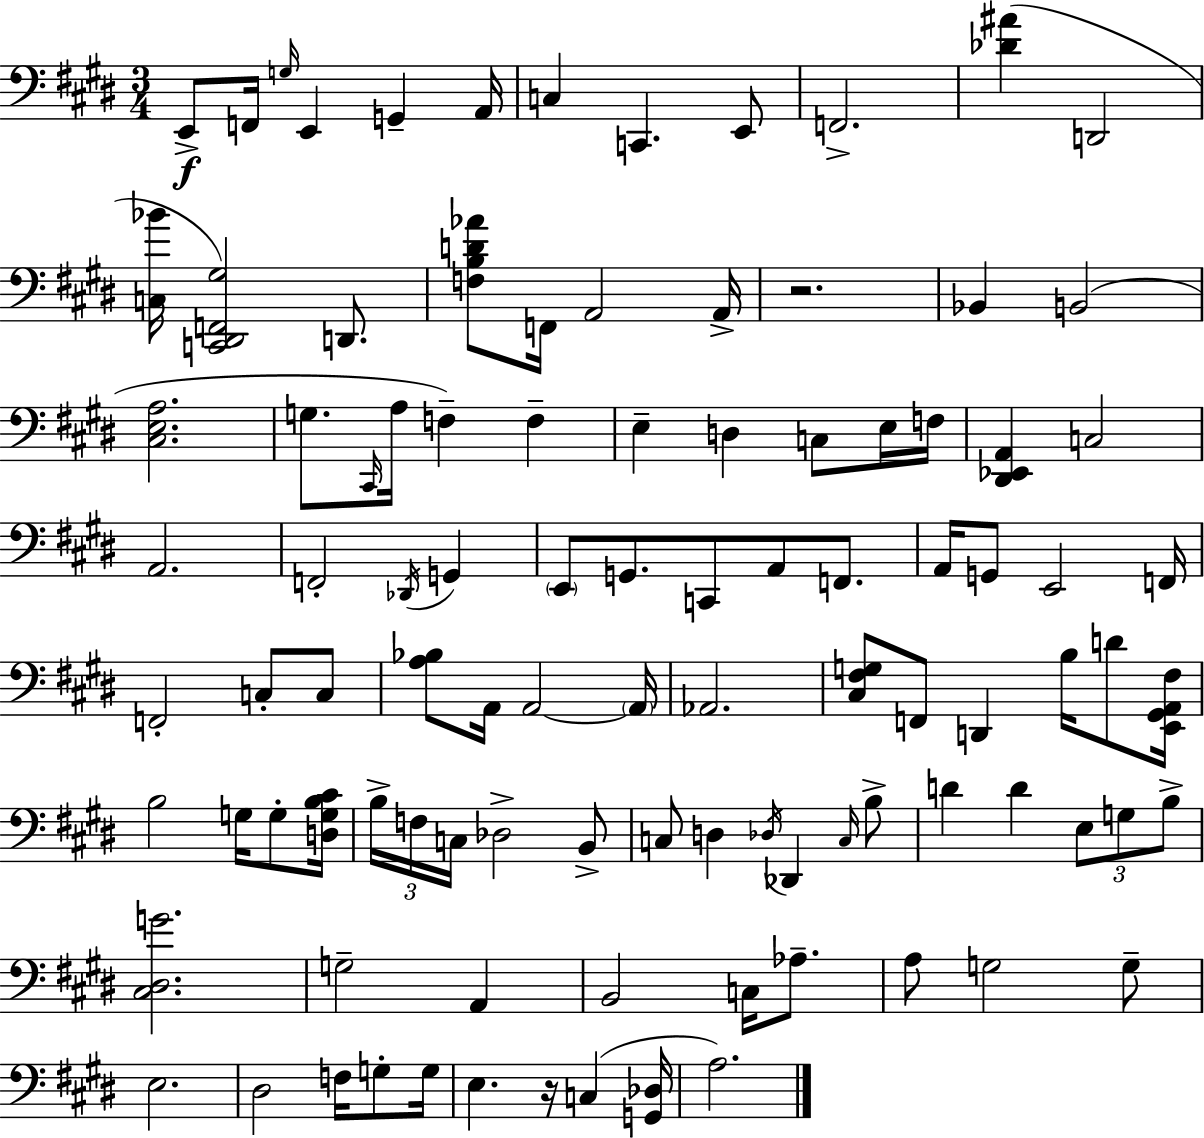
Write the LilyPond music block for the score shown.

{
  \clef bass
  \numericTimeSignature
  \time 3/4
  \key e \major
  e,8->\f f,16 \grace { g16 } e,4 g,4-- a,16 | c4 c,4. e,8 | f,2.-> | <des' ais'>4( d,2 | \break <c bes'>16 <c, dis, f, gis>2) d,8. | <f b d' aes'>8 f,16 a,2 a,16-> | r2. | bes,4 b,2( | \break <cis e a>2. | g8. \grace { cis,16 } a16 f4--) f4-- | e4-- d4 c8 e16 f16 | <dis, ees, a,>4 c2 | \break a,2. | f,2-. \acciaccatura { des,16 } g,4 | \parenthesize e,8 g,8. c,8 a,8 f,8. | a,16 g,8 e,2 f,16 | \break f,2-. c8-. c8 | <a bes>8 a,16 a,2~ \parenthesize a,16 | aes,2. | <cis fis g>8 f,8 d,4 b16 d'8 <e, gis, a, fis>16 | \break b2 g16 g8-. <d g b cis'>16 | \tuplet 3/2 { b16-> f16 c16 } des2-> b,8-> | c8 d4 \acciaccatura { des16 } des,4 \grace { c16 } b8-> | d'4 d'4 \tuplet 3/2 { e8 g8 b8-> } | \break <cis dis g'>2. | g2-- a,4 | b,2 c16 aes8.-- | a8 g2 g8-- | \break e2. | dis2 f16 g8-. g16 | e4. r16 c4( <g, des>16 | a2.) | \break \bar "|."
}